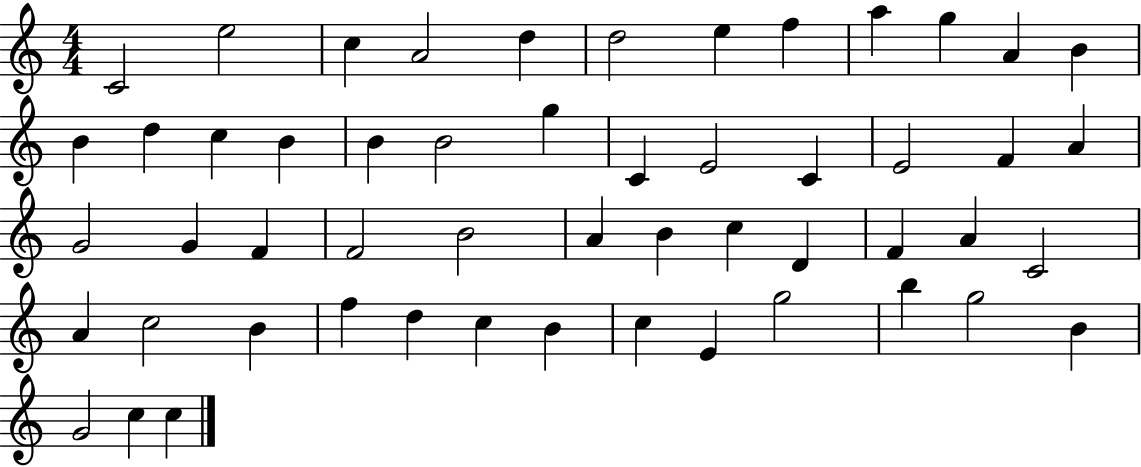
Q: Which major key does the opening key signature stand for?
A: C major